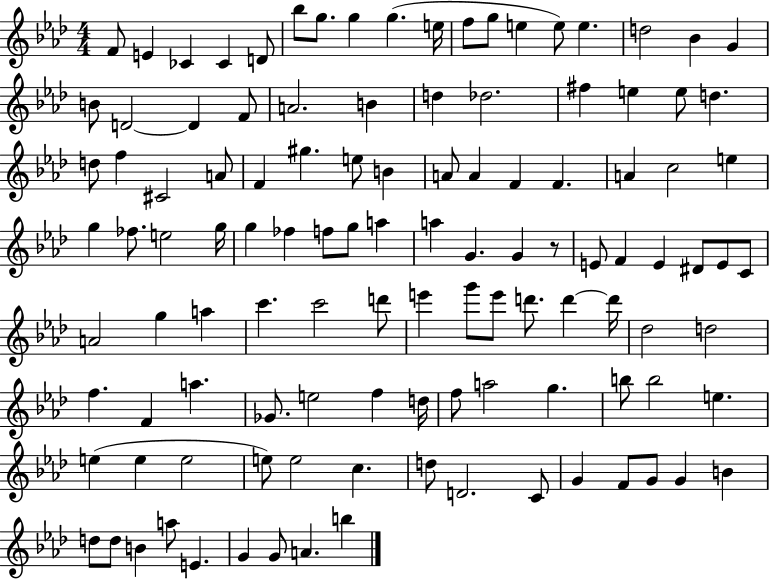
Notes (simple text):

F4/e E4/q Cb4/q Cb4/q D4/e Bb5/e G5/e. G5/q G5/q. E5/s F5/e G5/e E5/q E5/e E5/q. D5/h Bb4/q G4/q B4/e D4/h D4/q F4/e A4/h. B4/q D5/q Db5/h. F#5/q E5/q E5/e D5/q. D5/e F5/q C#4/h A4/e F4/q G#5/q. E5/e B4/q A4/e A4/q F4/q F4/q. A4/q C5/h E5/q G5/q Fb5/e. E5/h G5/s G5/q Fb5/q F5/e G5/e A5/q A5/q G4/q. G4/q R/e E4/e F4/q E4/q D#4/e E4/e C4/e A4/h G5/q A5/q C6/q. C6/h D6/e E6/q G6/e E6/e D6/e. D6/q D6/s Db5/h D5/h F5/q. F4/q A5/q. Gb4/e. E5/h F5/q D5/s F5/e A5/h G5/q. B5/e B5/h E5/q. E5/q E5/q E5/h E5/e E5/h C5/q. D5/e D4/h. C4/e G4/q F4/e G4/e G4/q B4/q D5/e D5/e B4/q A5/e E4/q. G4/q G4/e A4/q. B5/q